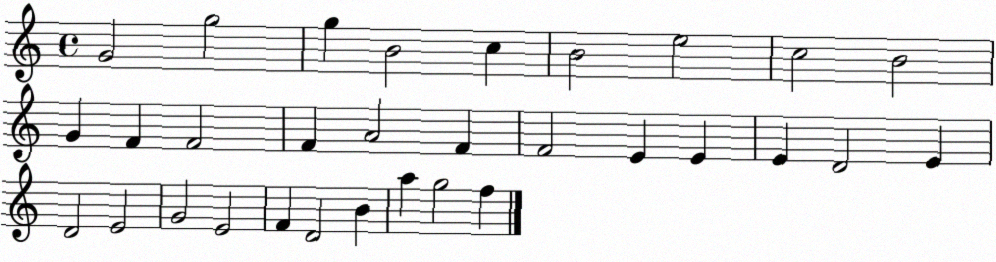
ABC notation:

X:1
T:
M:C
L:1/8
K:C
G4 g4 | g2 B4 c2 | B4 e4 | c4 B4 |
G2 F2 F4 | F2 A4 F2 | F4 E2 E2 | E2 D4 E2 |
D4 E4 | G4 E4 | F2 D4 B2 | a2 g4 f2 |]